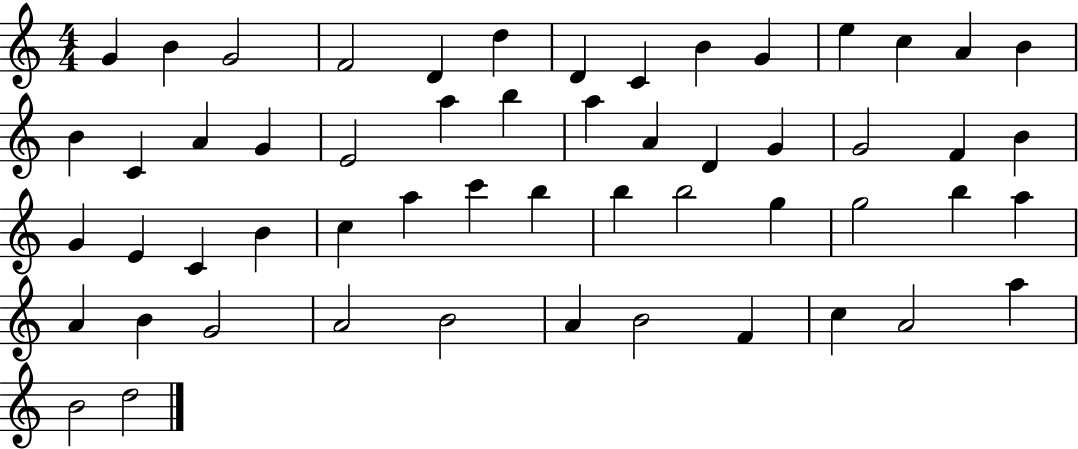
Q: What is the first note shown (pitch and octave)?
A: G4